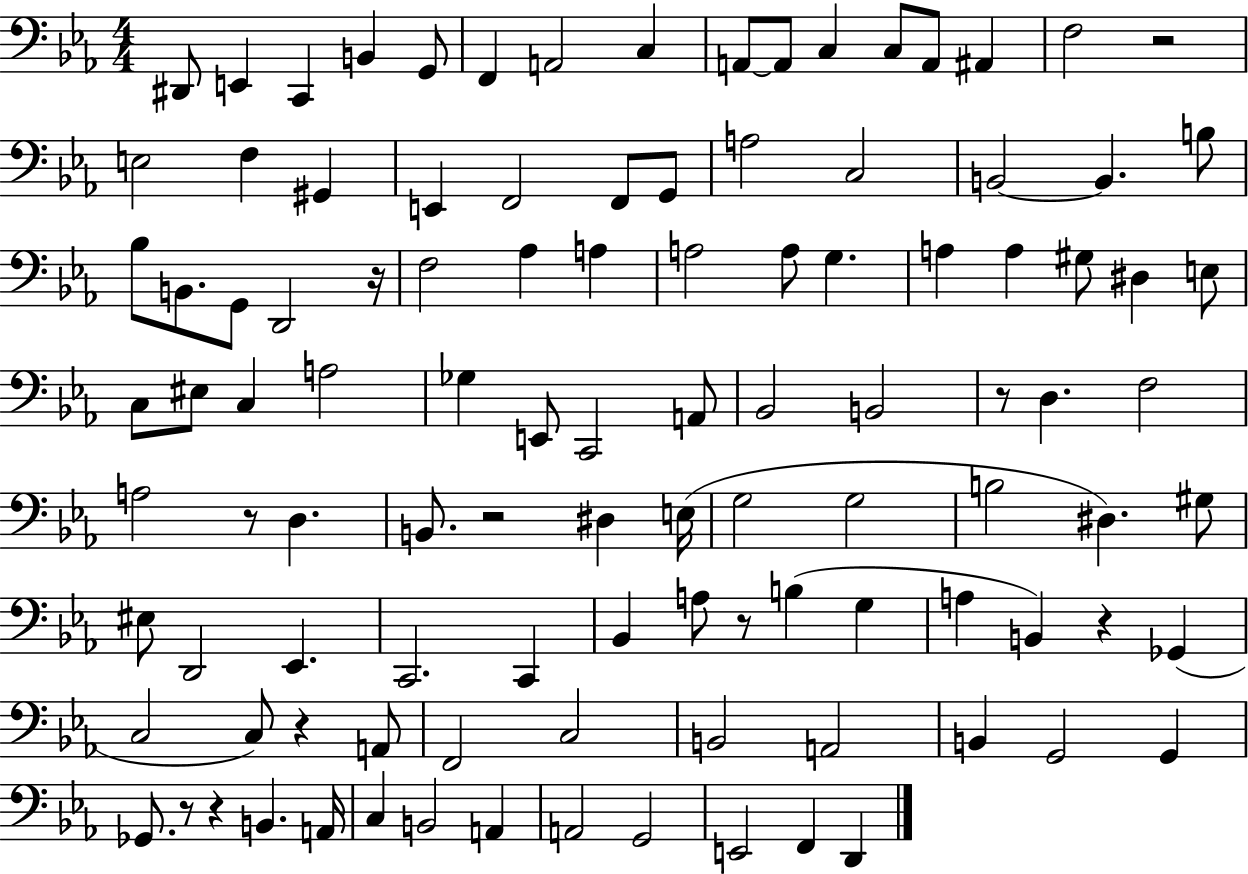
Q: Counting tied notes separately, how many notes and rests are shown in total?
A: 107